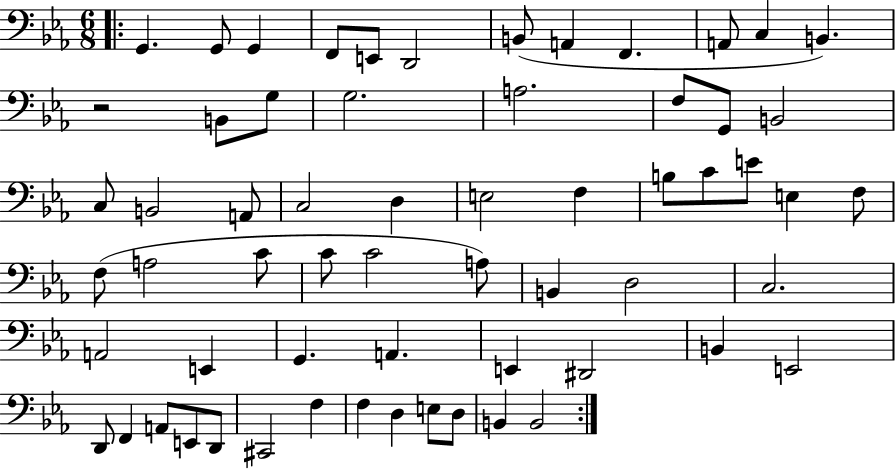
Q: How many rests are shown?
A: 1